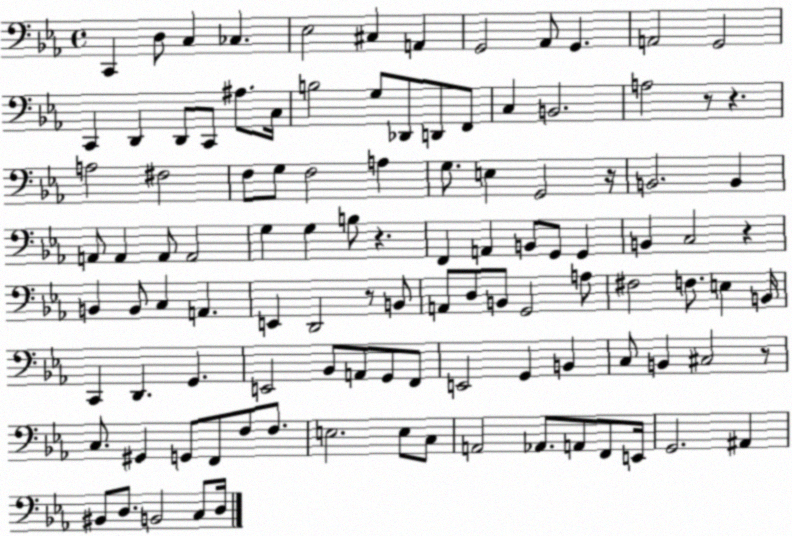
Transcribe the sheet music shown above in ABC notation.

X:1
T:
M:C
L:1/8
K:Eb clef=bass
C,,2 D, C,2 _C,3 | E,4 ^C,2 =A,,2 | G,,4 A,, G,,3 | =A,,4 G,,4 |
C,,2 D,,2 D,, C,, ^A,3/2 C,/2 | =B,4 G, _D,, =D,, F,, | C,2 =B,,6 | =A,4 z z3 |
=A,4 ^F,4 | F, G, F,4 =A,2 | G,3/2 =E,2 G,,4 z/2 | =B,,6 =B,,2 |
=A,, =A,,2 =A,, =A,,4 | G,2 G,2 =B, z3 | F,,2 =A,,2 =B,, G,, G,,2 | =B,,2 C,4 z2 |
=B,,2 =B,, C,2 =A,,3 | =E,,2 D,,4 z =B,, | =A,, D, =B,, G,,4 =A, | ^F,4 =F,3/2 =E,2 =B,,/2 |
C,,2 D,,3 G,,3 | =E,,4 B,, =A,, G,, F,, | =E,,4 G,,2 =B,,2 | C, =B,,2 ^C,4 z |
C,3/2 ^G,,2 =G,, F,, F, F,3/2 | =E,6 =E, C, | =A,,4 _A,,3/2 =A,, F,, =E,,/2 | G,,6 ^A,,2 |
^B,, D,3/2 =B,,4 C, D,/2 |]